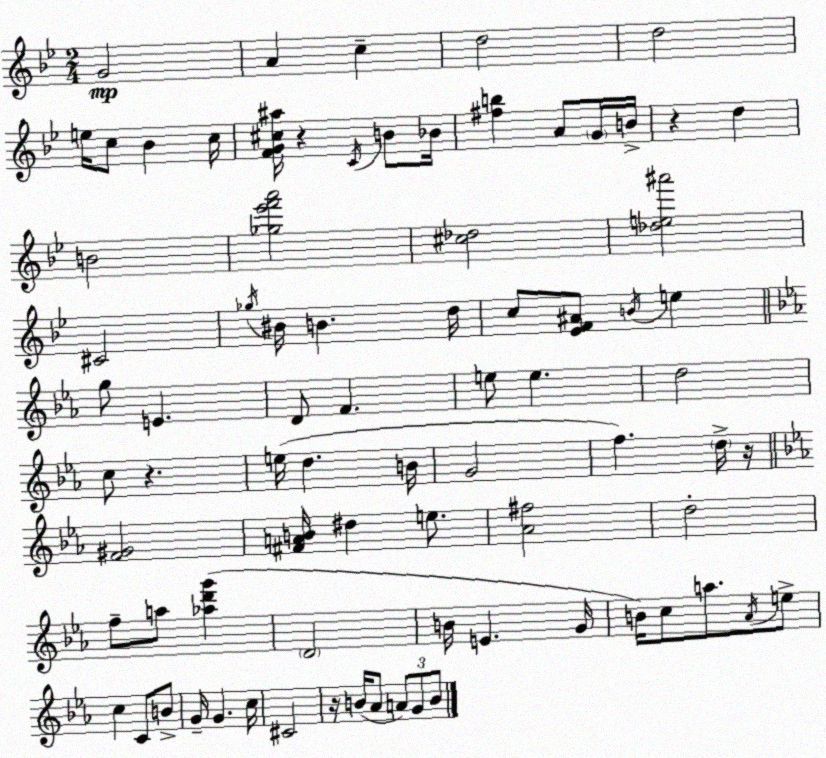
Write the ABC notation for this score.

X:1
T:
M:2/4
L:1/8
K:Gm
!mp!G4 | A2 !tenuto!c2 | d4 | d4 |
=e/2 c B2 c/2 | [FG^c^a]/2 z2 {/=C/2} =B _B/2 | [^f=b]2 A G/2 !accent!=B/2 | z2 d2 |
=B4 | [_ge'f'a']4 | [^c_d]4 | [_d=e^a']4 |
^C4 | {/_g/2} ^B/2 =B3 d/2 | c [EF^A] {/=B/2} =e2 ||
K:Cm
g =E3 | D F3 | =e =e3 | d4 |
c z3 | (=e/2 d3 =B/2 | G4 | f3) !accent!d/2 z/2 ||
K:Eb
[F^G]4 | [^F=A=B]/2 ^d2 =e3/2 | [A^f]4 | .d4 |
!tenuto!f =a ([_ad'g']2 | D4 | =B/2 =E3 G/2 | =B/2) c =a3/2 {/_A/2} !accent!=e |
c2 C !accent!=B | !tenuto!G/2 G3 c/2 | ^C4 | z/2 (=B/2 A (3=A) G =B |]